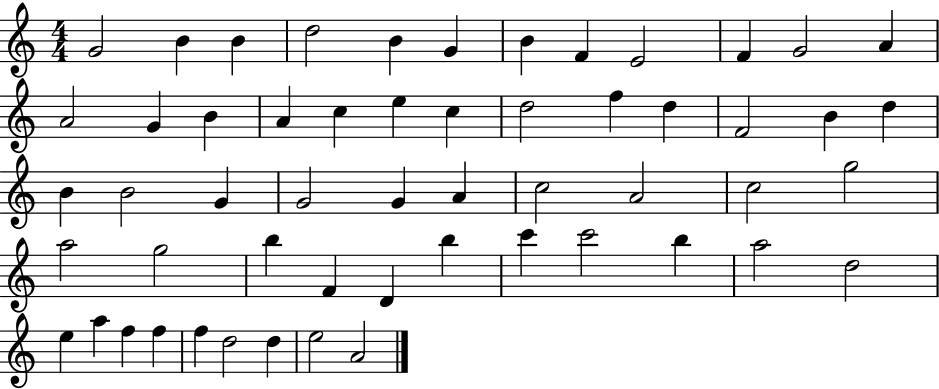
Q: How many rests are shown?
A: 0